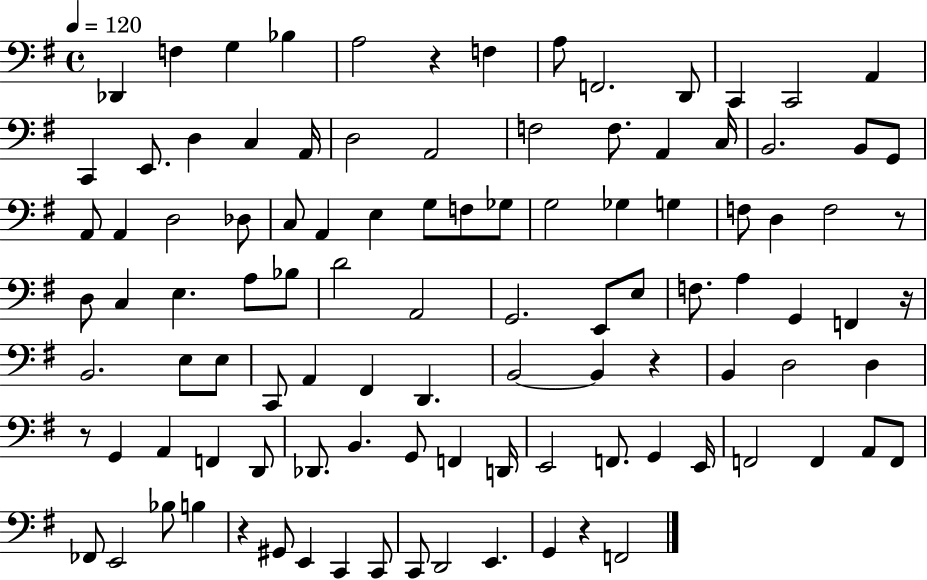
{
  \clef bass
  \time 4/4
  \defaultTimeSignature
  \key g \major
  \tempo 4 = 120
  des,4 f4 g4 bes4 | a2 r4 f4 | a8 f,2. d,8 | c,4 c,2 a,4 | \break c,4 e,8. d4 c4 a,16 | d2 a,2 | f2 f8. a,4 c16 | b,2. b,8 g,8 | \break a,8 a,4 d2 des8 | c8 a,4 e4 g8 f8 ges8 | g2 ges4 g4 | f8 d4 f2 r8 | \break d8 c4 e4. a8 bes8 | d'2 a,2 | g,2. e,8 e8 | f8. a4 g,4 f,4 r16 | \break b,2. e8 e8 | c,8 a,4 fis,4 d,4. | b,2~ b,4 r4 | b,4 d2 d4 | \break r8 g,4 a,4 f,4 d,8 | des,8. b,4. g,8 f,4 d,16 | e,2 f,8. g,4 e,16 | f,2 f,4 a,8 f,8 | \break fes,8 e,2 bes8 b4 | r4 gis,8 e,4 c,4 c,8 | c,8 d,2 e,4. | g,4 r4 f,2 | \break \bar "|."
}